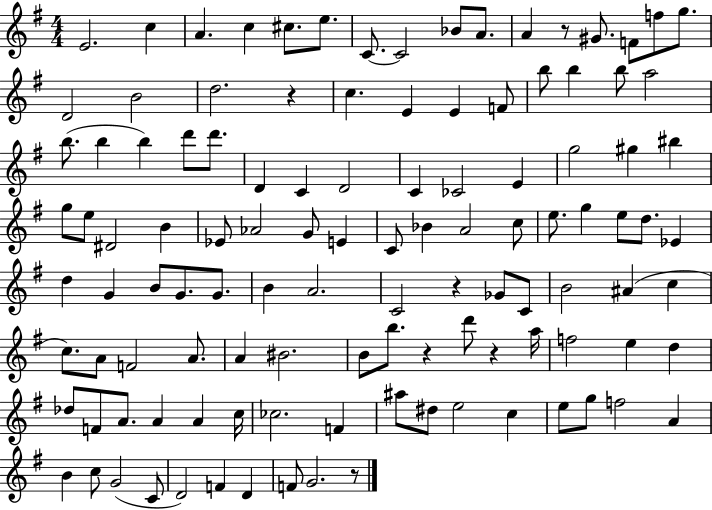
X:1
T:
M:4/4
L:1/8
K:G
E6 c2 | A3 c2 ^c3/2 e3/2 | C3/2- C4 _B A3/2 | A2 z ^G3/2 =F =f =g3/2 |
D4 B4 | d6 z2 | c3 E2 E2 =F | b b2 b a4 |
(b3/2 b2 b2) d' d'3/2 | D2 C2 D4 | C2 _C4 E2 | g4 ^g2 ^b2 |
g e ^D4 B2 | _E _A4 G =E2 | C _B2 A4 c | e3/2 g2 e d3/2 _E2 |
d2 G2 B G3/2 G3/2 | B2 A6 | C4 z2 _G C | B4 (^A2 c2 |
c3/2) A =F4 A3/2 | A2 ^B6 | B b3/2 z2 d' z2 a/2 | =f4 e2 d2 |
_d =F A3/2 A2 A2 c/2 | _c6 =F2 | ^a ^d e4 c2 | e g =f4 A2 |
B2 c (G4 C | D4) =F2 D2 | =F G6 z |]